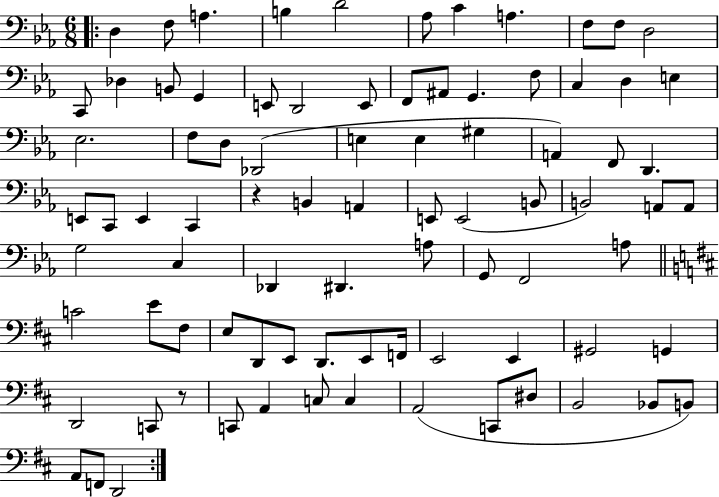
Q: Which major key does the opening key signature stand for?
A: Eb major